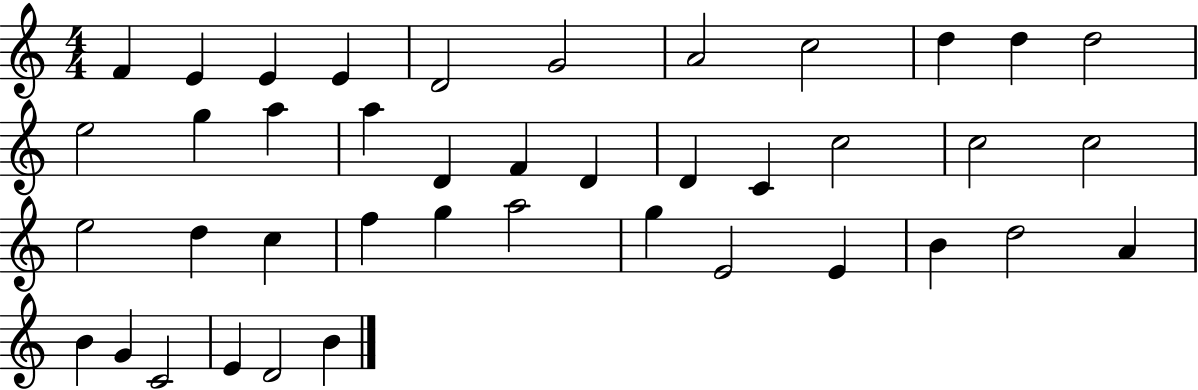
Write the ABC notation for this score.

X:1
T:
M:4/4
L:1/8
K:C
F2 E2 E2 E2 | D4 G4 | A4 c4 | d2 d2 d4 |
e4 g2 a2 | a2 D2 F2 D2 | D2 C2 c4 | c4 c4 |
e4 d2 c2 | f2 g2 a4 | g2 E4 E2 | B2 d4 A2 |
B2 G2 C4 | E2 D4 B2 |]